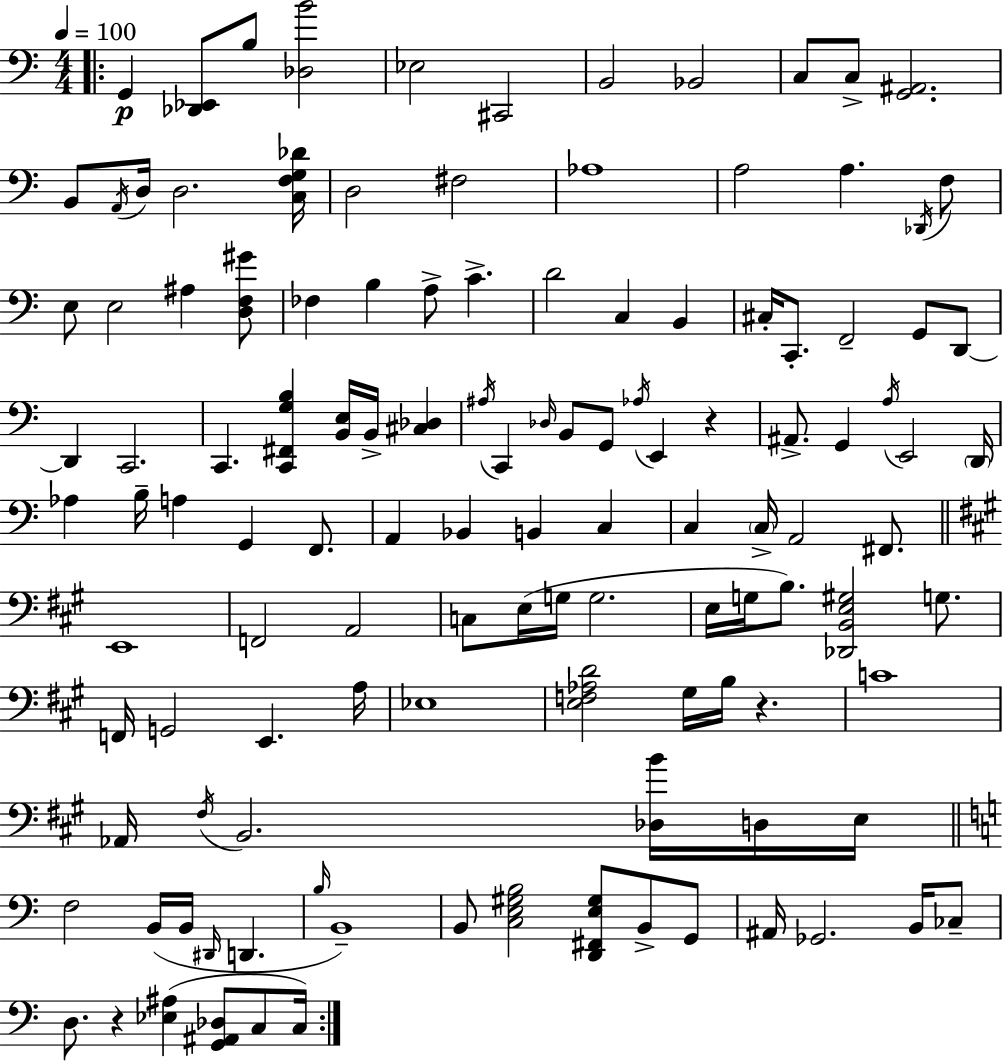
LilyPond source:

{
  \clef bass
  \numericTimeSignature
  \time 4/4
  \key c \major
  \tempo 4 = 100
  \repeat volta 2 { \bar ".|:" g,4\p <des, ees,>8 b8 <des b'>2 | ees2 cis,2 | b,2 bes,2 | c8 c8-> <g, ais,>2. | \break b,8 \acciaccatura { a,16 } d16 d2. <c f g des'>16 | d2 fis2 | aes1 | a2 a4. \acciaccatura { des,16 } f8 | \break e8 e2 ais4 <d f gis'>8 | fes4 b4 a8-> c'4.-> | d'2 c4 b,4 | cis16-. c,8.-. f,2-- g,8 d,8~ | \break d,4 c,2. | c,4. <c, fis, g b>4 <b, e>16 b,16-> <cis des>4 | \acciaccatura { ais16 } c,4 \grace { des16 } b,8 g,8 \acciaccatura { aes16 } e,4 r4 | ais,8.-> g,4 \acciaccatura { a16 } e,2 \parenthesize d,16 | \break aes4 b16-- a4 g,4 f,8. | a,4 bes,4 b,4 c4 | c4 \parenthesize c16-> a,2 fis,8. | \bar "||" \break \key a \major e,1 | f,2 a,2 | c8 e16( g16 g2. | e16 g16 b8.) <des, b, e gis>2 g8. | \break f,16 g,2 e,4. a16 | ees1 | <e f aes d'>2 gis16 b16 r4. | c'1 | \break aes,16 \acciaccatura { fis16 } b,2. <des b'>16 d16 e16 | \bar "||" \break \key a \minor f2 b,16( b,16 \grace { dis,16 } d,4. | \grace { b16 }) b,1-- | b,8 <c e gis b>2 <d, fis, e gis>8 b,8-> g,8 | ais,16 ges,2. b,16 ces8-- | \break d8. r4 <ees ais>4( <g, ais, des>8 c8 c16) | }
}